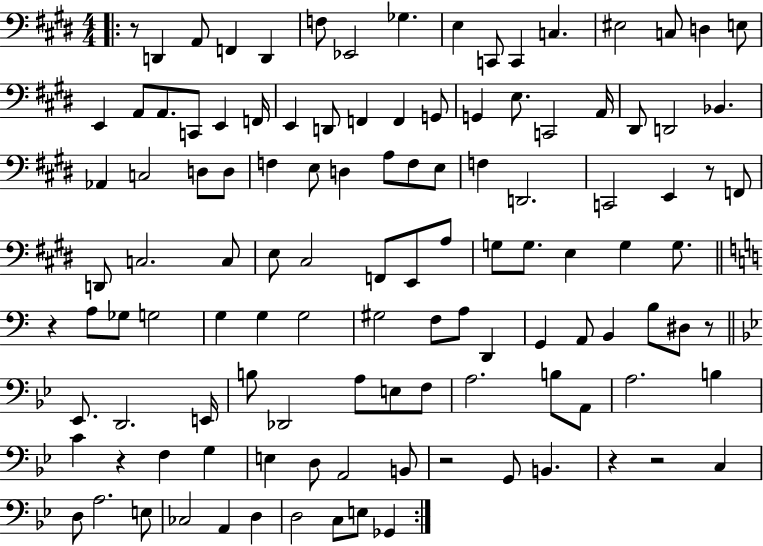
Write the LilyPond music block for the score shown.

{
  \clef bass
  \numericTimeSignature
  \time 4/4
  \key e \major
  \repeat volta 2 { \bar ".|:" r8 d,4 a,8 f,4 d,4 | f8 ees,2 ges4. | e4 c,8 c,4 c4. | eis2 c8 d4 e8 | \break e,4 a,8 a,8. c,8 e,4 f,16 | e,4 d,8 f,4 f,4 g,8 | g,4 e8. c,2 a,16 | dis,8 d,2 bes,4. | \break aes,4 c2 d8 d8 | f4 e8 d4 a8 f8 e8 | f4 d,2. | c,2 e,4 r8 f,8 | \break d,8 c2. c8 | e8 cis2 f,8 e,8 a8 | g8 g8. e4 g4 g8. | \bar "||" \break \key a \minor r4 a8 ges8 g2 | g4 g4 g2 | gis2 f8 a8 d,4 | g,4 a,8 b,4 b8 dis8 r8 | \break \bar "||" \break \key g \minor ees,8. d,2. e,16 | b8 des,2 a8 e8 f8 | a2. b8 a,8 | a2. b4 | \break c'4 r4 f4 g4 | e4 d8 a,2 b,8 | r2 g,8 b,4. | r4 r2 c4 | \break d8 a2. e8 | ces2 a,4 d4 | d2 c8 e8 ges,4 | }
}